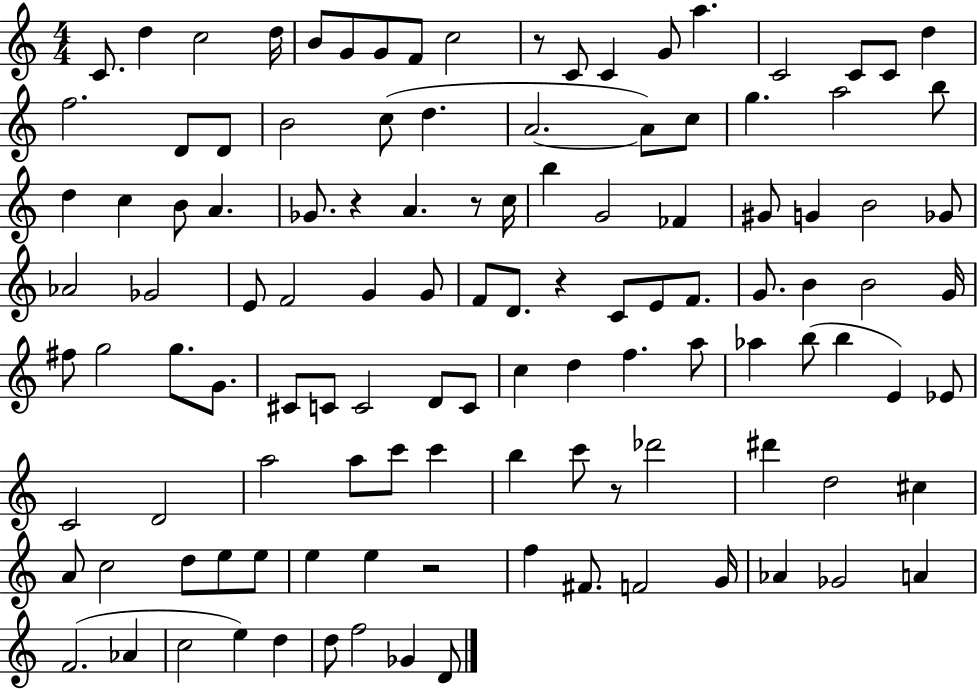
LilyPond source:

{
  \clef treble
  \numericTimeSignature
  \time 4/4
  \key c \major
  c'8. d''4 c''2 d''16 | b'8 g'8 g'8 f'8 c''2 | r8 c'8 c'4 g'8 a''4. | c'2 c'8 c'8 d''4 | \break f''2. d'8 d'8 | b'2 c''8( d''4. | a'2.~ a'8) c''8 | g''4. a''2 b''8 | \break d''4 c''4 b'8 a'4. | ges'8. r4 a'4. r8 c''16 | b''4 g'2 fes'4 | gis'8 g'4 b'2 ges'8 | \break aes'2 ges'2 | e'8 f'2 g'4 g'8 | f'8 d'8. r4 c'8 e'8 f'8. | g'8. b'4 b'2 g'16 | \break fis''8 g''2 g''8. g'8. | cis'8 c'8 c'2 d'8 c'8 | c''4 d''4 f''4. a''8 | aes''4 b''8( b''4 e'4) ees'8 | \break c'2 d'2 | a''2 a''8 c'''8 c'''4 | b''4 c'''8 r8 des'''2 | dis'''4 d''2 cis''4 | \break a'8 c''2 d''8 e''8 e''8 | e''4 e''4 r2 | f''4 fis'8. f'2 g'16 | aes'4 ges'2 a'4 | \break f'2.( aes'4 | c''2 e''4) d''4 | d''8 f''2 ges'4 d'8 | \bar "|."
}